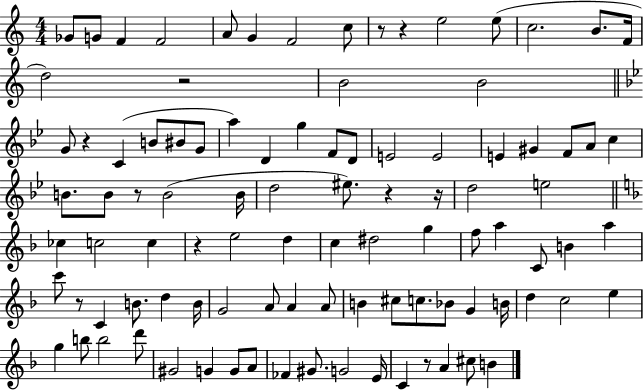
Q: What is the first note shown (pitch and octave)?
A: Gb4